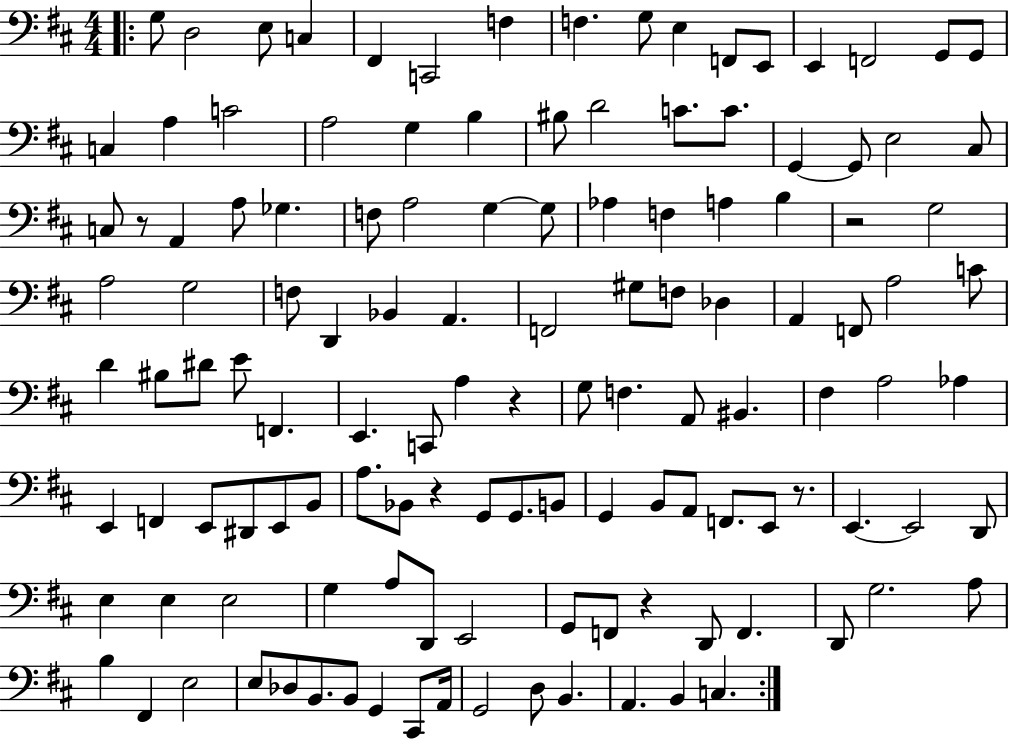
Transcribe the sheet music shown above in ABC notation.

X:1
T:
M:4/4
L:1/8
K:D clef=bass
|: G, D,4 E, =C,2 | F,,2 =C,,4 =F,2 | =F,3 G, E,2 =F,, E,, | E,,2 =F,,4 G,, G,, |
=C,2 A,2 =C4 | A,4 G,2 B,2 | ^B, D4 =C3/2 =C3/2 | G,,2- G,, E,4 C, |
=C, z A,,2 A, _G,3 | =F, A,4 G,2- G, | _A,2 =F,2 =A,2 B,2 | z4 G,4 |
A,4 G,4 | =F, D,,2 _B,,2 A,,3 | =F,,4 ^G, =F, _D,2 | A,,2 =F,, A,4 =C |
D2 ^B, ^D E =F,,3 | E,,3 =C,, A,2 z2 | G, =F,3 A,, ^B,,3 | F,2 A,4 _A,2 |
E,,2 =F,,2 E,, ^D,, E,, B,, | A,3/2 _B,, z2 G,, G,,3/2 =B,, | G,,2 B,, A,, =F,,3/2 E,, z3/2 | E,,3- E,,4 D,, |
E,2 E,2 E,4 | G,2 A, D,, E,,4 | G,, =F,, z2 D,, =F,,3 | D,, G,6 A, |
B,2 F,,2 E,4 | E, _D, B,,3/2 B,, G,,2 C,, A,,/2 | G,,4 D, B,,3 | A,,3 B,,2 =C,3 :|